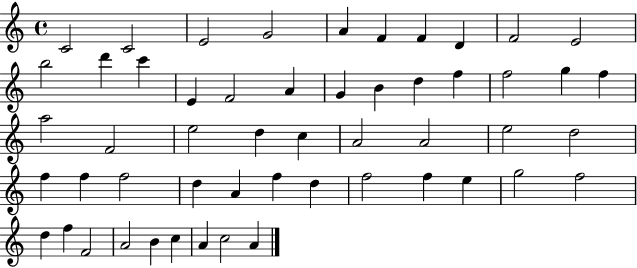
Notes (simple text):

C4/h C4/h E4/h G4/h A4/q F4/q F4/q D4/q F4/h E4/h B5/h D6/q C6/q E4/q F4/h A4/q G4/q B4/q D5/q F5/q F5/h G5/q F5/q A5/h F4/h E5/h D5/q C5/q A4/h A4/h E5/h D5/h F5/q F5/q F5/h D5/q A4/q F5/q D5/q F5/h F5/q E5/q G5/h F5/h D5/q F5/q F4/h A4/h B4/q C5/q A4/q C5/h A4/q